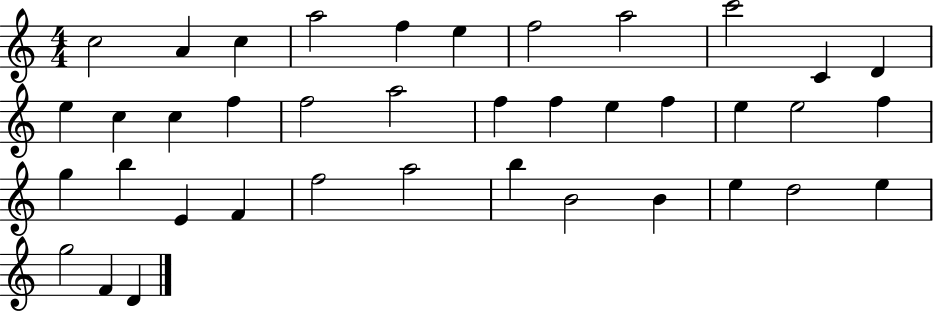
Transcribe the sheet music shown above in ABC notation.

X:1
T:
M:4/4
L:1/8
K:C
c4 A2 c2 | a4 f2 e2 | f4 a4 | c'4 C2 D2 |
e2 c2 c2 f2 | f4 a4 | f2 f2 e2 f2 | e2 e4 f2 |
g2 b2 E2 F2 | f4 a4 | b2 B4 B2 | e2 d4 e2 |
g4 F2 D2 |]